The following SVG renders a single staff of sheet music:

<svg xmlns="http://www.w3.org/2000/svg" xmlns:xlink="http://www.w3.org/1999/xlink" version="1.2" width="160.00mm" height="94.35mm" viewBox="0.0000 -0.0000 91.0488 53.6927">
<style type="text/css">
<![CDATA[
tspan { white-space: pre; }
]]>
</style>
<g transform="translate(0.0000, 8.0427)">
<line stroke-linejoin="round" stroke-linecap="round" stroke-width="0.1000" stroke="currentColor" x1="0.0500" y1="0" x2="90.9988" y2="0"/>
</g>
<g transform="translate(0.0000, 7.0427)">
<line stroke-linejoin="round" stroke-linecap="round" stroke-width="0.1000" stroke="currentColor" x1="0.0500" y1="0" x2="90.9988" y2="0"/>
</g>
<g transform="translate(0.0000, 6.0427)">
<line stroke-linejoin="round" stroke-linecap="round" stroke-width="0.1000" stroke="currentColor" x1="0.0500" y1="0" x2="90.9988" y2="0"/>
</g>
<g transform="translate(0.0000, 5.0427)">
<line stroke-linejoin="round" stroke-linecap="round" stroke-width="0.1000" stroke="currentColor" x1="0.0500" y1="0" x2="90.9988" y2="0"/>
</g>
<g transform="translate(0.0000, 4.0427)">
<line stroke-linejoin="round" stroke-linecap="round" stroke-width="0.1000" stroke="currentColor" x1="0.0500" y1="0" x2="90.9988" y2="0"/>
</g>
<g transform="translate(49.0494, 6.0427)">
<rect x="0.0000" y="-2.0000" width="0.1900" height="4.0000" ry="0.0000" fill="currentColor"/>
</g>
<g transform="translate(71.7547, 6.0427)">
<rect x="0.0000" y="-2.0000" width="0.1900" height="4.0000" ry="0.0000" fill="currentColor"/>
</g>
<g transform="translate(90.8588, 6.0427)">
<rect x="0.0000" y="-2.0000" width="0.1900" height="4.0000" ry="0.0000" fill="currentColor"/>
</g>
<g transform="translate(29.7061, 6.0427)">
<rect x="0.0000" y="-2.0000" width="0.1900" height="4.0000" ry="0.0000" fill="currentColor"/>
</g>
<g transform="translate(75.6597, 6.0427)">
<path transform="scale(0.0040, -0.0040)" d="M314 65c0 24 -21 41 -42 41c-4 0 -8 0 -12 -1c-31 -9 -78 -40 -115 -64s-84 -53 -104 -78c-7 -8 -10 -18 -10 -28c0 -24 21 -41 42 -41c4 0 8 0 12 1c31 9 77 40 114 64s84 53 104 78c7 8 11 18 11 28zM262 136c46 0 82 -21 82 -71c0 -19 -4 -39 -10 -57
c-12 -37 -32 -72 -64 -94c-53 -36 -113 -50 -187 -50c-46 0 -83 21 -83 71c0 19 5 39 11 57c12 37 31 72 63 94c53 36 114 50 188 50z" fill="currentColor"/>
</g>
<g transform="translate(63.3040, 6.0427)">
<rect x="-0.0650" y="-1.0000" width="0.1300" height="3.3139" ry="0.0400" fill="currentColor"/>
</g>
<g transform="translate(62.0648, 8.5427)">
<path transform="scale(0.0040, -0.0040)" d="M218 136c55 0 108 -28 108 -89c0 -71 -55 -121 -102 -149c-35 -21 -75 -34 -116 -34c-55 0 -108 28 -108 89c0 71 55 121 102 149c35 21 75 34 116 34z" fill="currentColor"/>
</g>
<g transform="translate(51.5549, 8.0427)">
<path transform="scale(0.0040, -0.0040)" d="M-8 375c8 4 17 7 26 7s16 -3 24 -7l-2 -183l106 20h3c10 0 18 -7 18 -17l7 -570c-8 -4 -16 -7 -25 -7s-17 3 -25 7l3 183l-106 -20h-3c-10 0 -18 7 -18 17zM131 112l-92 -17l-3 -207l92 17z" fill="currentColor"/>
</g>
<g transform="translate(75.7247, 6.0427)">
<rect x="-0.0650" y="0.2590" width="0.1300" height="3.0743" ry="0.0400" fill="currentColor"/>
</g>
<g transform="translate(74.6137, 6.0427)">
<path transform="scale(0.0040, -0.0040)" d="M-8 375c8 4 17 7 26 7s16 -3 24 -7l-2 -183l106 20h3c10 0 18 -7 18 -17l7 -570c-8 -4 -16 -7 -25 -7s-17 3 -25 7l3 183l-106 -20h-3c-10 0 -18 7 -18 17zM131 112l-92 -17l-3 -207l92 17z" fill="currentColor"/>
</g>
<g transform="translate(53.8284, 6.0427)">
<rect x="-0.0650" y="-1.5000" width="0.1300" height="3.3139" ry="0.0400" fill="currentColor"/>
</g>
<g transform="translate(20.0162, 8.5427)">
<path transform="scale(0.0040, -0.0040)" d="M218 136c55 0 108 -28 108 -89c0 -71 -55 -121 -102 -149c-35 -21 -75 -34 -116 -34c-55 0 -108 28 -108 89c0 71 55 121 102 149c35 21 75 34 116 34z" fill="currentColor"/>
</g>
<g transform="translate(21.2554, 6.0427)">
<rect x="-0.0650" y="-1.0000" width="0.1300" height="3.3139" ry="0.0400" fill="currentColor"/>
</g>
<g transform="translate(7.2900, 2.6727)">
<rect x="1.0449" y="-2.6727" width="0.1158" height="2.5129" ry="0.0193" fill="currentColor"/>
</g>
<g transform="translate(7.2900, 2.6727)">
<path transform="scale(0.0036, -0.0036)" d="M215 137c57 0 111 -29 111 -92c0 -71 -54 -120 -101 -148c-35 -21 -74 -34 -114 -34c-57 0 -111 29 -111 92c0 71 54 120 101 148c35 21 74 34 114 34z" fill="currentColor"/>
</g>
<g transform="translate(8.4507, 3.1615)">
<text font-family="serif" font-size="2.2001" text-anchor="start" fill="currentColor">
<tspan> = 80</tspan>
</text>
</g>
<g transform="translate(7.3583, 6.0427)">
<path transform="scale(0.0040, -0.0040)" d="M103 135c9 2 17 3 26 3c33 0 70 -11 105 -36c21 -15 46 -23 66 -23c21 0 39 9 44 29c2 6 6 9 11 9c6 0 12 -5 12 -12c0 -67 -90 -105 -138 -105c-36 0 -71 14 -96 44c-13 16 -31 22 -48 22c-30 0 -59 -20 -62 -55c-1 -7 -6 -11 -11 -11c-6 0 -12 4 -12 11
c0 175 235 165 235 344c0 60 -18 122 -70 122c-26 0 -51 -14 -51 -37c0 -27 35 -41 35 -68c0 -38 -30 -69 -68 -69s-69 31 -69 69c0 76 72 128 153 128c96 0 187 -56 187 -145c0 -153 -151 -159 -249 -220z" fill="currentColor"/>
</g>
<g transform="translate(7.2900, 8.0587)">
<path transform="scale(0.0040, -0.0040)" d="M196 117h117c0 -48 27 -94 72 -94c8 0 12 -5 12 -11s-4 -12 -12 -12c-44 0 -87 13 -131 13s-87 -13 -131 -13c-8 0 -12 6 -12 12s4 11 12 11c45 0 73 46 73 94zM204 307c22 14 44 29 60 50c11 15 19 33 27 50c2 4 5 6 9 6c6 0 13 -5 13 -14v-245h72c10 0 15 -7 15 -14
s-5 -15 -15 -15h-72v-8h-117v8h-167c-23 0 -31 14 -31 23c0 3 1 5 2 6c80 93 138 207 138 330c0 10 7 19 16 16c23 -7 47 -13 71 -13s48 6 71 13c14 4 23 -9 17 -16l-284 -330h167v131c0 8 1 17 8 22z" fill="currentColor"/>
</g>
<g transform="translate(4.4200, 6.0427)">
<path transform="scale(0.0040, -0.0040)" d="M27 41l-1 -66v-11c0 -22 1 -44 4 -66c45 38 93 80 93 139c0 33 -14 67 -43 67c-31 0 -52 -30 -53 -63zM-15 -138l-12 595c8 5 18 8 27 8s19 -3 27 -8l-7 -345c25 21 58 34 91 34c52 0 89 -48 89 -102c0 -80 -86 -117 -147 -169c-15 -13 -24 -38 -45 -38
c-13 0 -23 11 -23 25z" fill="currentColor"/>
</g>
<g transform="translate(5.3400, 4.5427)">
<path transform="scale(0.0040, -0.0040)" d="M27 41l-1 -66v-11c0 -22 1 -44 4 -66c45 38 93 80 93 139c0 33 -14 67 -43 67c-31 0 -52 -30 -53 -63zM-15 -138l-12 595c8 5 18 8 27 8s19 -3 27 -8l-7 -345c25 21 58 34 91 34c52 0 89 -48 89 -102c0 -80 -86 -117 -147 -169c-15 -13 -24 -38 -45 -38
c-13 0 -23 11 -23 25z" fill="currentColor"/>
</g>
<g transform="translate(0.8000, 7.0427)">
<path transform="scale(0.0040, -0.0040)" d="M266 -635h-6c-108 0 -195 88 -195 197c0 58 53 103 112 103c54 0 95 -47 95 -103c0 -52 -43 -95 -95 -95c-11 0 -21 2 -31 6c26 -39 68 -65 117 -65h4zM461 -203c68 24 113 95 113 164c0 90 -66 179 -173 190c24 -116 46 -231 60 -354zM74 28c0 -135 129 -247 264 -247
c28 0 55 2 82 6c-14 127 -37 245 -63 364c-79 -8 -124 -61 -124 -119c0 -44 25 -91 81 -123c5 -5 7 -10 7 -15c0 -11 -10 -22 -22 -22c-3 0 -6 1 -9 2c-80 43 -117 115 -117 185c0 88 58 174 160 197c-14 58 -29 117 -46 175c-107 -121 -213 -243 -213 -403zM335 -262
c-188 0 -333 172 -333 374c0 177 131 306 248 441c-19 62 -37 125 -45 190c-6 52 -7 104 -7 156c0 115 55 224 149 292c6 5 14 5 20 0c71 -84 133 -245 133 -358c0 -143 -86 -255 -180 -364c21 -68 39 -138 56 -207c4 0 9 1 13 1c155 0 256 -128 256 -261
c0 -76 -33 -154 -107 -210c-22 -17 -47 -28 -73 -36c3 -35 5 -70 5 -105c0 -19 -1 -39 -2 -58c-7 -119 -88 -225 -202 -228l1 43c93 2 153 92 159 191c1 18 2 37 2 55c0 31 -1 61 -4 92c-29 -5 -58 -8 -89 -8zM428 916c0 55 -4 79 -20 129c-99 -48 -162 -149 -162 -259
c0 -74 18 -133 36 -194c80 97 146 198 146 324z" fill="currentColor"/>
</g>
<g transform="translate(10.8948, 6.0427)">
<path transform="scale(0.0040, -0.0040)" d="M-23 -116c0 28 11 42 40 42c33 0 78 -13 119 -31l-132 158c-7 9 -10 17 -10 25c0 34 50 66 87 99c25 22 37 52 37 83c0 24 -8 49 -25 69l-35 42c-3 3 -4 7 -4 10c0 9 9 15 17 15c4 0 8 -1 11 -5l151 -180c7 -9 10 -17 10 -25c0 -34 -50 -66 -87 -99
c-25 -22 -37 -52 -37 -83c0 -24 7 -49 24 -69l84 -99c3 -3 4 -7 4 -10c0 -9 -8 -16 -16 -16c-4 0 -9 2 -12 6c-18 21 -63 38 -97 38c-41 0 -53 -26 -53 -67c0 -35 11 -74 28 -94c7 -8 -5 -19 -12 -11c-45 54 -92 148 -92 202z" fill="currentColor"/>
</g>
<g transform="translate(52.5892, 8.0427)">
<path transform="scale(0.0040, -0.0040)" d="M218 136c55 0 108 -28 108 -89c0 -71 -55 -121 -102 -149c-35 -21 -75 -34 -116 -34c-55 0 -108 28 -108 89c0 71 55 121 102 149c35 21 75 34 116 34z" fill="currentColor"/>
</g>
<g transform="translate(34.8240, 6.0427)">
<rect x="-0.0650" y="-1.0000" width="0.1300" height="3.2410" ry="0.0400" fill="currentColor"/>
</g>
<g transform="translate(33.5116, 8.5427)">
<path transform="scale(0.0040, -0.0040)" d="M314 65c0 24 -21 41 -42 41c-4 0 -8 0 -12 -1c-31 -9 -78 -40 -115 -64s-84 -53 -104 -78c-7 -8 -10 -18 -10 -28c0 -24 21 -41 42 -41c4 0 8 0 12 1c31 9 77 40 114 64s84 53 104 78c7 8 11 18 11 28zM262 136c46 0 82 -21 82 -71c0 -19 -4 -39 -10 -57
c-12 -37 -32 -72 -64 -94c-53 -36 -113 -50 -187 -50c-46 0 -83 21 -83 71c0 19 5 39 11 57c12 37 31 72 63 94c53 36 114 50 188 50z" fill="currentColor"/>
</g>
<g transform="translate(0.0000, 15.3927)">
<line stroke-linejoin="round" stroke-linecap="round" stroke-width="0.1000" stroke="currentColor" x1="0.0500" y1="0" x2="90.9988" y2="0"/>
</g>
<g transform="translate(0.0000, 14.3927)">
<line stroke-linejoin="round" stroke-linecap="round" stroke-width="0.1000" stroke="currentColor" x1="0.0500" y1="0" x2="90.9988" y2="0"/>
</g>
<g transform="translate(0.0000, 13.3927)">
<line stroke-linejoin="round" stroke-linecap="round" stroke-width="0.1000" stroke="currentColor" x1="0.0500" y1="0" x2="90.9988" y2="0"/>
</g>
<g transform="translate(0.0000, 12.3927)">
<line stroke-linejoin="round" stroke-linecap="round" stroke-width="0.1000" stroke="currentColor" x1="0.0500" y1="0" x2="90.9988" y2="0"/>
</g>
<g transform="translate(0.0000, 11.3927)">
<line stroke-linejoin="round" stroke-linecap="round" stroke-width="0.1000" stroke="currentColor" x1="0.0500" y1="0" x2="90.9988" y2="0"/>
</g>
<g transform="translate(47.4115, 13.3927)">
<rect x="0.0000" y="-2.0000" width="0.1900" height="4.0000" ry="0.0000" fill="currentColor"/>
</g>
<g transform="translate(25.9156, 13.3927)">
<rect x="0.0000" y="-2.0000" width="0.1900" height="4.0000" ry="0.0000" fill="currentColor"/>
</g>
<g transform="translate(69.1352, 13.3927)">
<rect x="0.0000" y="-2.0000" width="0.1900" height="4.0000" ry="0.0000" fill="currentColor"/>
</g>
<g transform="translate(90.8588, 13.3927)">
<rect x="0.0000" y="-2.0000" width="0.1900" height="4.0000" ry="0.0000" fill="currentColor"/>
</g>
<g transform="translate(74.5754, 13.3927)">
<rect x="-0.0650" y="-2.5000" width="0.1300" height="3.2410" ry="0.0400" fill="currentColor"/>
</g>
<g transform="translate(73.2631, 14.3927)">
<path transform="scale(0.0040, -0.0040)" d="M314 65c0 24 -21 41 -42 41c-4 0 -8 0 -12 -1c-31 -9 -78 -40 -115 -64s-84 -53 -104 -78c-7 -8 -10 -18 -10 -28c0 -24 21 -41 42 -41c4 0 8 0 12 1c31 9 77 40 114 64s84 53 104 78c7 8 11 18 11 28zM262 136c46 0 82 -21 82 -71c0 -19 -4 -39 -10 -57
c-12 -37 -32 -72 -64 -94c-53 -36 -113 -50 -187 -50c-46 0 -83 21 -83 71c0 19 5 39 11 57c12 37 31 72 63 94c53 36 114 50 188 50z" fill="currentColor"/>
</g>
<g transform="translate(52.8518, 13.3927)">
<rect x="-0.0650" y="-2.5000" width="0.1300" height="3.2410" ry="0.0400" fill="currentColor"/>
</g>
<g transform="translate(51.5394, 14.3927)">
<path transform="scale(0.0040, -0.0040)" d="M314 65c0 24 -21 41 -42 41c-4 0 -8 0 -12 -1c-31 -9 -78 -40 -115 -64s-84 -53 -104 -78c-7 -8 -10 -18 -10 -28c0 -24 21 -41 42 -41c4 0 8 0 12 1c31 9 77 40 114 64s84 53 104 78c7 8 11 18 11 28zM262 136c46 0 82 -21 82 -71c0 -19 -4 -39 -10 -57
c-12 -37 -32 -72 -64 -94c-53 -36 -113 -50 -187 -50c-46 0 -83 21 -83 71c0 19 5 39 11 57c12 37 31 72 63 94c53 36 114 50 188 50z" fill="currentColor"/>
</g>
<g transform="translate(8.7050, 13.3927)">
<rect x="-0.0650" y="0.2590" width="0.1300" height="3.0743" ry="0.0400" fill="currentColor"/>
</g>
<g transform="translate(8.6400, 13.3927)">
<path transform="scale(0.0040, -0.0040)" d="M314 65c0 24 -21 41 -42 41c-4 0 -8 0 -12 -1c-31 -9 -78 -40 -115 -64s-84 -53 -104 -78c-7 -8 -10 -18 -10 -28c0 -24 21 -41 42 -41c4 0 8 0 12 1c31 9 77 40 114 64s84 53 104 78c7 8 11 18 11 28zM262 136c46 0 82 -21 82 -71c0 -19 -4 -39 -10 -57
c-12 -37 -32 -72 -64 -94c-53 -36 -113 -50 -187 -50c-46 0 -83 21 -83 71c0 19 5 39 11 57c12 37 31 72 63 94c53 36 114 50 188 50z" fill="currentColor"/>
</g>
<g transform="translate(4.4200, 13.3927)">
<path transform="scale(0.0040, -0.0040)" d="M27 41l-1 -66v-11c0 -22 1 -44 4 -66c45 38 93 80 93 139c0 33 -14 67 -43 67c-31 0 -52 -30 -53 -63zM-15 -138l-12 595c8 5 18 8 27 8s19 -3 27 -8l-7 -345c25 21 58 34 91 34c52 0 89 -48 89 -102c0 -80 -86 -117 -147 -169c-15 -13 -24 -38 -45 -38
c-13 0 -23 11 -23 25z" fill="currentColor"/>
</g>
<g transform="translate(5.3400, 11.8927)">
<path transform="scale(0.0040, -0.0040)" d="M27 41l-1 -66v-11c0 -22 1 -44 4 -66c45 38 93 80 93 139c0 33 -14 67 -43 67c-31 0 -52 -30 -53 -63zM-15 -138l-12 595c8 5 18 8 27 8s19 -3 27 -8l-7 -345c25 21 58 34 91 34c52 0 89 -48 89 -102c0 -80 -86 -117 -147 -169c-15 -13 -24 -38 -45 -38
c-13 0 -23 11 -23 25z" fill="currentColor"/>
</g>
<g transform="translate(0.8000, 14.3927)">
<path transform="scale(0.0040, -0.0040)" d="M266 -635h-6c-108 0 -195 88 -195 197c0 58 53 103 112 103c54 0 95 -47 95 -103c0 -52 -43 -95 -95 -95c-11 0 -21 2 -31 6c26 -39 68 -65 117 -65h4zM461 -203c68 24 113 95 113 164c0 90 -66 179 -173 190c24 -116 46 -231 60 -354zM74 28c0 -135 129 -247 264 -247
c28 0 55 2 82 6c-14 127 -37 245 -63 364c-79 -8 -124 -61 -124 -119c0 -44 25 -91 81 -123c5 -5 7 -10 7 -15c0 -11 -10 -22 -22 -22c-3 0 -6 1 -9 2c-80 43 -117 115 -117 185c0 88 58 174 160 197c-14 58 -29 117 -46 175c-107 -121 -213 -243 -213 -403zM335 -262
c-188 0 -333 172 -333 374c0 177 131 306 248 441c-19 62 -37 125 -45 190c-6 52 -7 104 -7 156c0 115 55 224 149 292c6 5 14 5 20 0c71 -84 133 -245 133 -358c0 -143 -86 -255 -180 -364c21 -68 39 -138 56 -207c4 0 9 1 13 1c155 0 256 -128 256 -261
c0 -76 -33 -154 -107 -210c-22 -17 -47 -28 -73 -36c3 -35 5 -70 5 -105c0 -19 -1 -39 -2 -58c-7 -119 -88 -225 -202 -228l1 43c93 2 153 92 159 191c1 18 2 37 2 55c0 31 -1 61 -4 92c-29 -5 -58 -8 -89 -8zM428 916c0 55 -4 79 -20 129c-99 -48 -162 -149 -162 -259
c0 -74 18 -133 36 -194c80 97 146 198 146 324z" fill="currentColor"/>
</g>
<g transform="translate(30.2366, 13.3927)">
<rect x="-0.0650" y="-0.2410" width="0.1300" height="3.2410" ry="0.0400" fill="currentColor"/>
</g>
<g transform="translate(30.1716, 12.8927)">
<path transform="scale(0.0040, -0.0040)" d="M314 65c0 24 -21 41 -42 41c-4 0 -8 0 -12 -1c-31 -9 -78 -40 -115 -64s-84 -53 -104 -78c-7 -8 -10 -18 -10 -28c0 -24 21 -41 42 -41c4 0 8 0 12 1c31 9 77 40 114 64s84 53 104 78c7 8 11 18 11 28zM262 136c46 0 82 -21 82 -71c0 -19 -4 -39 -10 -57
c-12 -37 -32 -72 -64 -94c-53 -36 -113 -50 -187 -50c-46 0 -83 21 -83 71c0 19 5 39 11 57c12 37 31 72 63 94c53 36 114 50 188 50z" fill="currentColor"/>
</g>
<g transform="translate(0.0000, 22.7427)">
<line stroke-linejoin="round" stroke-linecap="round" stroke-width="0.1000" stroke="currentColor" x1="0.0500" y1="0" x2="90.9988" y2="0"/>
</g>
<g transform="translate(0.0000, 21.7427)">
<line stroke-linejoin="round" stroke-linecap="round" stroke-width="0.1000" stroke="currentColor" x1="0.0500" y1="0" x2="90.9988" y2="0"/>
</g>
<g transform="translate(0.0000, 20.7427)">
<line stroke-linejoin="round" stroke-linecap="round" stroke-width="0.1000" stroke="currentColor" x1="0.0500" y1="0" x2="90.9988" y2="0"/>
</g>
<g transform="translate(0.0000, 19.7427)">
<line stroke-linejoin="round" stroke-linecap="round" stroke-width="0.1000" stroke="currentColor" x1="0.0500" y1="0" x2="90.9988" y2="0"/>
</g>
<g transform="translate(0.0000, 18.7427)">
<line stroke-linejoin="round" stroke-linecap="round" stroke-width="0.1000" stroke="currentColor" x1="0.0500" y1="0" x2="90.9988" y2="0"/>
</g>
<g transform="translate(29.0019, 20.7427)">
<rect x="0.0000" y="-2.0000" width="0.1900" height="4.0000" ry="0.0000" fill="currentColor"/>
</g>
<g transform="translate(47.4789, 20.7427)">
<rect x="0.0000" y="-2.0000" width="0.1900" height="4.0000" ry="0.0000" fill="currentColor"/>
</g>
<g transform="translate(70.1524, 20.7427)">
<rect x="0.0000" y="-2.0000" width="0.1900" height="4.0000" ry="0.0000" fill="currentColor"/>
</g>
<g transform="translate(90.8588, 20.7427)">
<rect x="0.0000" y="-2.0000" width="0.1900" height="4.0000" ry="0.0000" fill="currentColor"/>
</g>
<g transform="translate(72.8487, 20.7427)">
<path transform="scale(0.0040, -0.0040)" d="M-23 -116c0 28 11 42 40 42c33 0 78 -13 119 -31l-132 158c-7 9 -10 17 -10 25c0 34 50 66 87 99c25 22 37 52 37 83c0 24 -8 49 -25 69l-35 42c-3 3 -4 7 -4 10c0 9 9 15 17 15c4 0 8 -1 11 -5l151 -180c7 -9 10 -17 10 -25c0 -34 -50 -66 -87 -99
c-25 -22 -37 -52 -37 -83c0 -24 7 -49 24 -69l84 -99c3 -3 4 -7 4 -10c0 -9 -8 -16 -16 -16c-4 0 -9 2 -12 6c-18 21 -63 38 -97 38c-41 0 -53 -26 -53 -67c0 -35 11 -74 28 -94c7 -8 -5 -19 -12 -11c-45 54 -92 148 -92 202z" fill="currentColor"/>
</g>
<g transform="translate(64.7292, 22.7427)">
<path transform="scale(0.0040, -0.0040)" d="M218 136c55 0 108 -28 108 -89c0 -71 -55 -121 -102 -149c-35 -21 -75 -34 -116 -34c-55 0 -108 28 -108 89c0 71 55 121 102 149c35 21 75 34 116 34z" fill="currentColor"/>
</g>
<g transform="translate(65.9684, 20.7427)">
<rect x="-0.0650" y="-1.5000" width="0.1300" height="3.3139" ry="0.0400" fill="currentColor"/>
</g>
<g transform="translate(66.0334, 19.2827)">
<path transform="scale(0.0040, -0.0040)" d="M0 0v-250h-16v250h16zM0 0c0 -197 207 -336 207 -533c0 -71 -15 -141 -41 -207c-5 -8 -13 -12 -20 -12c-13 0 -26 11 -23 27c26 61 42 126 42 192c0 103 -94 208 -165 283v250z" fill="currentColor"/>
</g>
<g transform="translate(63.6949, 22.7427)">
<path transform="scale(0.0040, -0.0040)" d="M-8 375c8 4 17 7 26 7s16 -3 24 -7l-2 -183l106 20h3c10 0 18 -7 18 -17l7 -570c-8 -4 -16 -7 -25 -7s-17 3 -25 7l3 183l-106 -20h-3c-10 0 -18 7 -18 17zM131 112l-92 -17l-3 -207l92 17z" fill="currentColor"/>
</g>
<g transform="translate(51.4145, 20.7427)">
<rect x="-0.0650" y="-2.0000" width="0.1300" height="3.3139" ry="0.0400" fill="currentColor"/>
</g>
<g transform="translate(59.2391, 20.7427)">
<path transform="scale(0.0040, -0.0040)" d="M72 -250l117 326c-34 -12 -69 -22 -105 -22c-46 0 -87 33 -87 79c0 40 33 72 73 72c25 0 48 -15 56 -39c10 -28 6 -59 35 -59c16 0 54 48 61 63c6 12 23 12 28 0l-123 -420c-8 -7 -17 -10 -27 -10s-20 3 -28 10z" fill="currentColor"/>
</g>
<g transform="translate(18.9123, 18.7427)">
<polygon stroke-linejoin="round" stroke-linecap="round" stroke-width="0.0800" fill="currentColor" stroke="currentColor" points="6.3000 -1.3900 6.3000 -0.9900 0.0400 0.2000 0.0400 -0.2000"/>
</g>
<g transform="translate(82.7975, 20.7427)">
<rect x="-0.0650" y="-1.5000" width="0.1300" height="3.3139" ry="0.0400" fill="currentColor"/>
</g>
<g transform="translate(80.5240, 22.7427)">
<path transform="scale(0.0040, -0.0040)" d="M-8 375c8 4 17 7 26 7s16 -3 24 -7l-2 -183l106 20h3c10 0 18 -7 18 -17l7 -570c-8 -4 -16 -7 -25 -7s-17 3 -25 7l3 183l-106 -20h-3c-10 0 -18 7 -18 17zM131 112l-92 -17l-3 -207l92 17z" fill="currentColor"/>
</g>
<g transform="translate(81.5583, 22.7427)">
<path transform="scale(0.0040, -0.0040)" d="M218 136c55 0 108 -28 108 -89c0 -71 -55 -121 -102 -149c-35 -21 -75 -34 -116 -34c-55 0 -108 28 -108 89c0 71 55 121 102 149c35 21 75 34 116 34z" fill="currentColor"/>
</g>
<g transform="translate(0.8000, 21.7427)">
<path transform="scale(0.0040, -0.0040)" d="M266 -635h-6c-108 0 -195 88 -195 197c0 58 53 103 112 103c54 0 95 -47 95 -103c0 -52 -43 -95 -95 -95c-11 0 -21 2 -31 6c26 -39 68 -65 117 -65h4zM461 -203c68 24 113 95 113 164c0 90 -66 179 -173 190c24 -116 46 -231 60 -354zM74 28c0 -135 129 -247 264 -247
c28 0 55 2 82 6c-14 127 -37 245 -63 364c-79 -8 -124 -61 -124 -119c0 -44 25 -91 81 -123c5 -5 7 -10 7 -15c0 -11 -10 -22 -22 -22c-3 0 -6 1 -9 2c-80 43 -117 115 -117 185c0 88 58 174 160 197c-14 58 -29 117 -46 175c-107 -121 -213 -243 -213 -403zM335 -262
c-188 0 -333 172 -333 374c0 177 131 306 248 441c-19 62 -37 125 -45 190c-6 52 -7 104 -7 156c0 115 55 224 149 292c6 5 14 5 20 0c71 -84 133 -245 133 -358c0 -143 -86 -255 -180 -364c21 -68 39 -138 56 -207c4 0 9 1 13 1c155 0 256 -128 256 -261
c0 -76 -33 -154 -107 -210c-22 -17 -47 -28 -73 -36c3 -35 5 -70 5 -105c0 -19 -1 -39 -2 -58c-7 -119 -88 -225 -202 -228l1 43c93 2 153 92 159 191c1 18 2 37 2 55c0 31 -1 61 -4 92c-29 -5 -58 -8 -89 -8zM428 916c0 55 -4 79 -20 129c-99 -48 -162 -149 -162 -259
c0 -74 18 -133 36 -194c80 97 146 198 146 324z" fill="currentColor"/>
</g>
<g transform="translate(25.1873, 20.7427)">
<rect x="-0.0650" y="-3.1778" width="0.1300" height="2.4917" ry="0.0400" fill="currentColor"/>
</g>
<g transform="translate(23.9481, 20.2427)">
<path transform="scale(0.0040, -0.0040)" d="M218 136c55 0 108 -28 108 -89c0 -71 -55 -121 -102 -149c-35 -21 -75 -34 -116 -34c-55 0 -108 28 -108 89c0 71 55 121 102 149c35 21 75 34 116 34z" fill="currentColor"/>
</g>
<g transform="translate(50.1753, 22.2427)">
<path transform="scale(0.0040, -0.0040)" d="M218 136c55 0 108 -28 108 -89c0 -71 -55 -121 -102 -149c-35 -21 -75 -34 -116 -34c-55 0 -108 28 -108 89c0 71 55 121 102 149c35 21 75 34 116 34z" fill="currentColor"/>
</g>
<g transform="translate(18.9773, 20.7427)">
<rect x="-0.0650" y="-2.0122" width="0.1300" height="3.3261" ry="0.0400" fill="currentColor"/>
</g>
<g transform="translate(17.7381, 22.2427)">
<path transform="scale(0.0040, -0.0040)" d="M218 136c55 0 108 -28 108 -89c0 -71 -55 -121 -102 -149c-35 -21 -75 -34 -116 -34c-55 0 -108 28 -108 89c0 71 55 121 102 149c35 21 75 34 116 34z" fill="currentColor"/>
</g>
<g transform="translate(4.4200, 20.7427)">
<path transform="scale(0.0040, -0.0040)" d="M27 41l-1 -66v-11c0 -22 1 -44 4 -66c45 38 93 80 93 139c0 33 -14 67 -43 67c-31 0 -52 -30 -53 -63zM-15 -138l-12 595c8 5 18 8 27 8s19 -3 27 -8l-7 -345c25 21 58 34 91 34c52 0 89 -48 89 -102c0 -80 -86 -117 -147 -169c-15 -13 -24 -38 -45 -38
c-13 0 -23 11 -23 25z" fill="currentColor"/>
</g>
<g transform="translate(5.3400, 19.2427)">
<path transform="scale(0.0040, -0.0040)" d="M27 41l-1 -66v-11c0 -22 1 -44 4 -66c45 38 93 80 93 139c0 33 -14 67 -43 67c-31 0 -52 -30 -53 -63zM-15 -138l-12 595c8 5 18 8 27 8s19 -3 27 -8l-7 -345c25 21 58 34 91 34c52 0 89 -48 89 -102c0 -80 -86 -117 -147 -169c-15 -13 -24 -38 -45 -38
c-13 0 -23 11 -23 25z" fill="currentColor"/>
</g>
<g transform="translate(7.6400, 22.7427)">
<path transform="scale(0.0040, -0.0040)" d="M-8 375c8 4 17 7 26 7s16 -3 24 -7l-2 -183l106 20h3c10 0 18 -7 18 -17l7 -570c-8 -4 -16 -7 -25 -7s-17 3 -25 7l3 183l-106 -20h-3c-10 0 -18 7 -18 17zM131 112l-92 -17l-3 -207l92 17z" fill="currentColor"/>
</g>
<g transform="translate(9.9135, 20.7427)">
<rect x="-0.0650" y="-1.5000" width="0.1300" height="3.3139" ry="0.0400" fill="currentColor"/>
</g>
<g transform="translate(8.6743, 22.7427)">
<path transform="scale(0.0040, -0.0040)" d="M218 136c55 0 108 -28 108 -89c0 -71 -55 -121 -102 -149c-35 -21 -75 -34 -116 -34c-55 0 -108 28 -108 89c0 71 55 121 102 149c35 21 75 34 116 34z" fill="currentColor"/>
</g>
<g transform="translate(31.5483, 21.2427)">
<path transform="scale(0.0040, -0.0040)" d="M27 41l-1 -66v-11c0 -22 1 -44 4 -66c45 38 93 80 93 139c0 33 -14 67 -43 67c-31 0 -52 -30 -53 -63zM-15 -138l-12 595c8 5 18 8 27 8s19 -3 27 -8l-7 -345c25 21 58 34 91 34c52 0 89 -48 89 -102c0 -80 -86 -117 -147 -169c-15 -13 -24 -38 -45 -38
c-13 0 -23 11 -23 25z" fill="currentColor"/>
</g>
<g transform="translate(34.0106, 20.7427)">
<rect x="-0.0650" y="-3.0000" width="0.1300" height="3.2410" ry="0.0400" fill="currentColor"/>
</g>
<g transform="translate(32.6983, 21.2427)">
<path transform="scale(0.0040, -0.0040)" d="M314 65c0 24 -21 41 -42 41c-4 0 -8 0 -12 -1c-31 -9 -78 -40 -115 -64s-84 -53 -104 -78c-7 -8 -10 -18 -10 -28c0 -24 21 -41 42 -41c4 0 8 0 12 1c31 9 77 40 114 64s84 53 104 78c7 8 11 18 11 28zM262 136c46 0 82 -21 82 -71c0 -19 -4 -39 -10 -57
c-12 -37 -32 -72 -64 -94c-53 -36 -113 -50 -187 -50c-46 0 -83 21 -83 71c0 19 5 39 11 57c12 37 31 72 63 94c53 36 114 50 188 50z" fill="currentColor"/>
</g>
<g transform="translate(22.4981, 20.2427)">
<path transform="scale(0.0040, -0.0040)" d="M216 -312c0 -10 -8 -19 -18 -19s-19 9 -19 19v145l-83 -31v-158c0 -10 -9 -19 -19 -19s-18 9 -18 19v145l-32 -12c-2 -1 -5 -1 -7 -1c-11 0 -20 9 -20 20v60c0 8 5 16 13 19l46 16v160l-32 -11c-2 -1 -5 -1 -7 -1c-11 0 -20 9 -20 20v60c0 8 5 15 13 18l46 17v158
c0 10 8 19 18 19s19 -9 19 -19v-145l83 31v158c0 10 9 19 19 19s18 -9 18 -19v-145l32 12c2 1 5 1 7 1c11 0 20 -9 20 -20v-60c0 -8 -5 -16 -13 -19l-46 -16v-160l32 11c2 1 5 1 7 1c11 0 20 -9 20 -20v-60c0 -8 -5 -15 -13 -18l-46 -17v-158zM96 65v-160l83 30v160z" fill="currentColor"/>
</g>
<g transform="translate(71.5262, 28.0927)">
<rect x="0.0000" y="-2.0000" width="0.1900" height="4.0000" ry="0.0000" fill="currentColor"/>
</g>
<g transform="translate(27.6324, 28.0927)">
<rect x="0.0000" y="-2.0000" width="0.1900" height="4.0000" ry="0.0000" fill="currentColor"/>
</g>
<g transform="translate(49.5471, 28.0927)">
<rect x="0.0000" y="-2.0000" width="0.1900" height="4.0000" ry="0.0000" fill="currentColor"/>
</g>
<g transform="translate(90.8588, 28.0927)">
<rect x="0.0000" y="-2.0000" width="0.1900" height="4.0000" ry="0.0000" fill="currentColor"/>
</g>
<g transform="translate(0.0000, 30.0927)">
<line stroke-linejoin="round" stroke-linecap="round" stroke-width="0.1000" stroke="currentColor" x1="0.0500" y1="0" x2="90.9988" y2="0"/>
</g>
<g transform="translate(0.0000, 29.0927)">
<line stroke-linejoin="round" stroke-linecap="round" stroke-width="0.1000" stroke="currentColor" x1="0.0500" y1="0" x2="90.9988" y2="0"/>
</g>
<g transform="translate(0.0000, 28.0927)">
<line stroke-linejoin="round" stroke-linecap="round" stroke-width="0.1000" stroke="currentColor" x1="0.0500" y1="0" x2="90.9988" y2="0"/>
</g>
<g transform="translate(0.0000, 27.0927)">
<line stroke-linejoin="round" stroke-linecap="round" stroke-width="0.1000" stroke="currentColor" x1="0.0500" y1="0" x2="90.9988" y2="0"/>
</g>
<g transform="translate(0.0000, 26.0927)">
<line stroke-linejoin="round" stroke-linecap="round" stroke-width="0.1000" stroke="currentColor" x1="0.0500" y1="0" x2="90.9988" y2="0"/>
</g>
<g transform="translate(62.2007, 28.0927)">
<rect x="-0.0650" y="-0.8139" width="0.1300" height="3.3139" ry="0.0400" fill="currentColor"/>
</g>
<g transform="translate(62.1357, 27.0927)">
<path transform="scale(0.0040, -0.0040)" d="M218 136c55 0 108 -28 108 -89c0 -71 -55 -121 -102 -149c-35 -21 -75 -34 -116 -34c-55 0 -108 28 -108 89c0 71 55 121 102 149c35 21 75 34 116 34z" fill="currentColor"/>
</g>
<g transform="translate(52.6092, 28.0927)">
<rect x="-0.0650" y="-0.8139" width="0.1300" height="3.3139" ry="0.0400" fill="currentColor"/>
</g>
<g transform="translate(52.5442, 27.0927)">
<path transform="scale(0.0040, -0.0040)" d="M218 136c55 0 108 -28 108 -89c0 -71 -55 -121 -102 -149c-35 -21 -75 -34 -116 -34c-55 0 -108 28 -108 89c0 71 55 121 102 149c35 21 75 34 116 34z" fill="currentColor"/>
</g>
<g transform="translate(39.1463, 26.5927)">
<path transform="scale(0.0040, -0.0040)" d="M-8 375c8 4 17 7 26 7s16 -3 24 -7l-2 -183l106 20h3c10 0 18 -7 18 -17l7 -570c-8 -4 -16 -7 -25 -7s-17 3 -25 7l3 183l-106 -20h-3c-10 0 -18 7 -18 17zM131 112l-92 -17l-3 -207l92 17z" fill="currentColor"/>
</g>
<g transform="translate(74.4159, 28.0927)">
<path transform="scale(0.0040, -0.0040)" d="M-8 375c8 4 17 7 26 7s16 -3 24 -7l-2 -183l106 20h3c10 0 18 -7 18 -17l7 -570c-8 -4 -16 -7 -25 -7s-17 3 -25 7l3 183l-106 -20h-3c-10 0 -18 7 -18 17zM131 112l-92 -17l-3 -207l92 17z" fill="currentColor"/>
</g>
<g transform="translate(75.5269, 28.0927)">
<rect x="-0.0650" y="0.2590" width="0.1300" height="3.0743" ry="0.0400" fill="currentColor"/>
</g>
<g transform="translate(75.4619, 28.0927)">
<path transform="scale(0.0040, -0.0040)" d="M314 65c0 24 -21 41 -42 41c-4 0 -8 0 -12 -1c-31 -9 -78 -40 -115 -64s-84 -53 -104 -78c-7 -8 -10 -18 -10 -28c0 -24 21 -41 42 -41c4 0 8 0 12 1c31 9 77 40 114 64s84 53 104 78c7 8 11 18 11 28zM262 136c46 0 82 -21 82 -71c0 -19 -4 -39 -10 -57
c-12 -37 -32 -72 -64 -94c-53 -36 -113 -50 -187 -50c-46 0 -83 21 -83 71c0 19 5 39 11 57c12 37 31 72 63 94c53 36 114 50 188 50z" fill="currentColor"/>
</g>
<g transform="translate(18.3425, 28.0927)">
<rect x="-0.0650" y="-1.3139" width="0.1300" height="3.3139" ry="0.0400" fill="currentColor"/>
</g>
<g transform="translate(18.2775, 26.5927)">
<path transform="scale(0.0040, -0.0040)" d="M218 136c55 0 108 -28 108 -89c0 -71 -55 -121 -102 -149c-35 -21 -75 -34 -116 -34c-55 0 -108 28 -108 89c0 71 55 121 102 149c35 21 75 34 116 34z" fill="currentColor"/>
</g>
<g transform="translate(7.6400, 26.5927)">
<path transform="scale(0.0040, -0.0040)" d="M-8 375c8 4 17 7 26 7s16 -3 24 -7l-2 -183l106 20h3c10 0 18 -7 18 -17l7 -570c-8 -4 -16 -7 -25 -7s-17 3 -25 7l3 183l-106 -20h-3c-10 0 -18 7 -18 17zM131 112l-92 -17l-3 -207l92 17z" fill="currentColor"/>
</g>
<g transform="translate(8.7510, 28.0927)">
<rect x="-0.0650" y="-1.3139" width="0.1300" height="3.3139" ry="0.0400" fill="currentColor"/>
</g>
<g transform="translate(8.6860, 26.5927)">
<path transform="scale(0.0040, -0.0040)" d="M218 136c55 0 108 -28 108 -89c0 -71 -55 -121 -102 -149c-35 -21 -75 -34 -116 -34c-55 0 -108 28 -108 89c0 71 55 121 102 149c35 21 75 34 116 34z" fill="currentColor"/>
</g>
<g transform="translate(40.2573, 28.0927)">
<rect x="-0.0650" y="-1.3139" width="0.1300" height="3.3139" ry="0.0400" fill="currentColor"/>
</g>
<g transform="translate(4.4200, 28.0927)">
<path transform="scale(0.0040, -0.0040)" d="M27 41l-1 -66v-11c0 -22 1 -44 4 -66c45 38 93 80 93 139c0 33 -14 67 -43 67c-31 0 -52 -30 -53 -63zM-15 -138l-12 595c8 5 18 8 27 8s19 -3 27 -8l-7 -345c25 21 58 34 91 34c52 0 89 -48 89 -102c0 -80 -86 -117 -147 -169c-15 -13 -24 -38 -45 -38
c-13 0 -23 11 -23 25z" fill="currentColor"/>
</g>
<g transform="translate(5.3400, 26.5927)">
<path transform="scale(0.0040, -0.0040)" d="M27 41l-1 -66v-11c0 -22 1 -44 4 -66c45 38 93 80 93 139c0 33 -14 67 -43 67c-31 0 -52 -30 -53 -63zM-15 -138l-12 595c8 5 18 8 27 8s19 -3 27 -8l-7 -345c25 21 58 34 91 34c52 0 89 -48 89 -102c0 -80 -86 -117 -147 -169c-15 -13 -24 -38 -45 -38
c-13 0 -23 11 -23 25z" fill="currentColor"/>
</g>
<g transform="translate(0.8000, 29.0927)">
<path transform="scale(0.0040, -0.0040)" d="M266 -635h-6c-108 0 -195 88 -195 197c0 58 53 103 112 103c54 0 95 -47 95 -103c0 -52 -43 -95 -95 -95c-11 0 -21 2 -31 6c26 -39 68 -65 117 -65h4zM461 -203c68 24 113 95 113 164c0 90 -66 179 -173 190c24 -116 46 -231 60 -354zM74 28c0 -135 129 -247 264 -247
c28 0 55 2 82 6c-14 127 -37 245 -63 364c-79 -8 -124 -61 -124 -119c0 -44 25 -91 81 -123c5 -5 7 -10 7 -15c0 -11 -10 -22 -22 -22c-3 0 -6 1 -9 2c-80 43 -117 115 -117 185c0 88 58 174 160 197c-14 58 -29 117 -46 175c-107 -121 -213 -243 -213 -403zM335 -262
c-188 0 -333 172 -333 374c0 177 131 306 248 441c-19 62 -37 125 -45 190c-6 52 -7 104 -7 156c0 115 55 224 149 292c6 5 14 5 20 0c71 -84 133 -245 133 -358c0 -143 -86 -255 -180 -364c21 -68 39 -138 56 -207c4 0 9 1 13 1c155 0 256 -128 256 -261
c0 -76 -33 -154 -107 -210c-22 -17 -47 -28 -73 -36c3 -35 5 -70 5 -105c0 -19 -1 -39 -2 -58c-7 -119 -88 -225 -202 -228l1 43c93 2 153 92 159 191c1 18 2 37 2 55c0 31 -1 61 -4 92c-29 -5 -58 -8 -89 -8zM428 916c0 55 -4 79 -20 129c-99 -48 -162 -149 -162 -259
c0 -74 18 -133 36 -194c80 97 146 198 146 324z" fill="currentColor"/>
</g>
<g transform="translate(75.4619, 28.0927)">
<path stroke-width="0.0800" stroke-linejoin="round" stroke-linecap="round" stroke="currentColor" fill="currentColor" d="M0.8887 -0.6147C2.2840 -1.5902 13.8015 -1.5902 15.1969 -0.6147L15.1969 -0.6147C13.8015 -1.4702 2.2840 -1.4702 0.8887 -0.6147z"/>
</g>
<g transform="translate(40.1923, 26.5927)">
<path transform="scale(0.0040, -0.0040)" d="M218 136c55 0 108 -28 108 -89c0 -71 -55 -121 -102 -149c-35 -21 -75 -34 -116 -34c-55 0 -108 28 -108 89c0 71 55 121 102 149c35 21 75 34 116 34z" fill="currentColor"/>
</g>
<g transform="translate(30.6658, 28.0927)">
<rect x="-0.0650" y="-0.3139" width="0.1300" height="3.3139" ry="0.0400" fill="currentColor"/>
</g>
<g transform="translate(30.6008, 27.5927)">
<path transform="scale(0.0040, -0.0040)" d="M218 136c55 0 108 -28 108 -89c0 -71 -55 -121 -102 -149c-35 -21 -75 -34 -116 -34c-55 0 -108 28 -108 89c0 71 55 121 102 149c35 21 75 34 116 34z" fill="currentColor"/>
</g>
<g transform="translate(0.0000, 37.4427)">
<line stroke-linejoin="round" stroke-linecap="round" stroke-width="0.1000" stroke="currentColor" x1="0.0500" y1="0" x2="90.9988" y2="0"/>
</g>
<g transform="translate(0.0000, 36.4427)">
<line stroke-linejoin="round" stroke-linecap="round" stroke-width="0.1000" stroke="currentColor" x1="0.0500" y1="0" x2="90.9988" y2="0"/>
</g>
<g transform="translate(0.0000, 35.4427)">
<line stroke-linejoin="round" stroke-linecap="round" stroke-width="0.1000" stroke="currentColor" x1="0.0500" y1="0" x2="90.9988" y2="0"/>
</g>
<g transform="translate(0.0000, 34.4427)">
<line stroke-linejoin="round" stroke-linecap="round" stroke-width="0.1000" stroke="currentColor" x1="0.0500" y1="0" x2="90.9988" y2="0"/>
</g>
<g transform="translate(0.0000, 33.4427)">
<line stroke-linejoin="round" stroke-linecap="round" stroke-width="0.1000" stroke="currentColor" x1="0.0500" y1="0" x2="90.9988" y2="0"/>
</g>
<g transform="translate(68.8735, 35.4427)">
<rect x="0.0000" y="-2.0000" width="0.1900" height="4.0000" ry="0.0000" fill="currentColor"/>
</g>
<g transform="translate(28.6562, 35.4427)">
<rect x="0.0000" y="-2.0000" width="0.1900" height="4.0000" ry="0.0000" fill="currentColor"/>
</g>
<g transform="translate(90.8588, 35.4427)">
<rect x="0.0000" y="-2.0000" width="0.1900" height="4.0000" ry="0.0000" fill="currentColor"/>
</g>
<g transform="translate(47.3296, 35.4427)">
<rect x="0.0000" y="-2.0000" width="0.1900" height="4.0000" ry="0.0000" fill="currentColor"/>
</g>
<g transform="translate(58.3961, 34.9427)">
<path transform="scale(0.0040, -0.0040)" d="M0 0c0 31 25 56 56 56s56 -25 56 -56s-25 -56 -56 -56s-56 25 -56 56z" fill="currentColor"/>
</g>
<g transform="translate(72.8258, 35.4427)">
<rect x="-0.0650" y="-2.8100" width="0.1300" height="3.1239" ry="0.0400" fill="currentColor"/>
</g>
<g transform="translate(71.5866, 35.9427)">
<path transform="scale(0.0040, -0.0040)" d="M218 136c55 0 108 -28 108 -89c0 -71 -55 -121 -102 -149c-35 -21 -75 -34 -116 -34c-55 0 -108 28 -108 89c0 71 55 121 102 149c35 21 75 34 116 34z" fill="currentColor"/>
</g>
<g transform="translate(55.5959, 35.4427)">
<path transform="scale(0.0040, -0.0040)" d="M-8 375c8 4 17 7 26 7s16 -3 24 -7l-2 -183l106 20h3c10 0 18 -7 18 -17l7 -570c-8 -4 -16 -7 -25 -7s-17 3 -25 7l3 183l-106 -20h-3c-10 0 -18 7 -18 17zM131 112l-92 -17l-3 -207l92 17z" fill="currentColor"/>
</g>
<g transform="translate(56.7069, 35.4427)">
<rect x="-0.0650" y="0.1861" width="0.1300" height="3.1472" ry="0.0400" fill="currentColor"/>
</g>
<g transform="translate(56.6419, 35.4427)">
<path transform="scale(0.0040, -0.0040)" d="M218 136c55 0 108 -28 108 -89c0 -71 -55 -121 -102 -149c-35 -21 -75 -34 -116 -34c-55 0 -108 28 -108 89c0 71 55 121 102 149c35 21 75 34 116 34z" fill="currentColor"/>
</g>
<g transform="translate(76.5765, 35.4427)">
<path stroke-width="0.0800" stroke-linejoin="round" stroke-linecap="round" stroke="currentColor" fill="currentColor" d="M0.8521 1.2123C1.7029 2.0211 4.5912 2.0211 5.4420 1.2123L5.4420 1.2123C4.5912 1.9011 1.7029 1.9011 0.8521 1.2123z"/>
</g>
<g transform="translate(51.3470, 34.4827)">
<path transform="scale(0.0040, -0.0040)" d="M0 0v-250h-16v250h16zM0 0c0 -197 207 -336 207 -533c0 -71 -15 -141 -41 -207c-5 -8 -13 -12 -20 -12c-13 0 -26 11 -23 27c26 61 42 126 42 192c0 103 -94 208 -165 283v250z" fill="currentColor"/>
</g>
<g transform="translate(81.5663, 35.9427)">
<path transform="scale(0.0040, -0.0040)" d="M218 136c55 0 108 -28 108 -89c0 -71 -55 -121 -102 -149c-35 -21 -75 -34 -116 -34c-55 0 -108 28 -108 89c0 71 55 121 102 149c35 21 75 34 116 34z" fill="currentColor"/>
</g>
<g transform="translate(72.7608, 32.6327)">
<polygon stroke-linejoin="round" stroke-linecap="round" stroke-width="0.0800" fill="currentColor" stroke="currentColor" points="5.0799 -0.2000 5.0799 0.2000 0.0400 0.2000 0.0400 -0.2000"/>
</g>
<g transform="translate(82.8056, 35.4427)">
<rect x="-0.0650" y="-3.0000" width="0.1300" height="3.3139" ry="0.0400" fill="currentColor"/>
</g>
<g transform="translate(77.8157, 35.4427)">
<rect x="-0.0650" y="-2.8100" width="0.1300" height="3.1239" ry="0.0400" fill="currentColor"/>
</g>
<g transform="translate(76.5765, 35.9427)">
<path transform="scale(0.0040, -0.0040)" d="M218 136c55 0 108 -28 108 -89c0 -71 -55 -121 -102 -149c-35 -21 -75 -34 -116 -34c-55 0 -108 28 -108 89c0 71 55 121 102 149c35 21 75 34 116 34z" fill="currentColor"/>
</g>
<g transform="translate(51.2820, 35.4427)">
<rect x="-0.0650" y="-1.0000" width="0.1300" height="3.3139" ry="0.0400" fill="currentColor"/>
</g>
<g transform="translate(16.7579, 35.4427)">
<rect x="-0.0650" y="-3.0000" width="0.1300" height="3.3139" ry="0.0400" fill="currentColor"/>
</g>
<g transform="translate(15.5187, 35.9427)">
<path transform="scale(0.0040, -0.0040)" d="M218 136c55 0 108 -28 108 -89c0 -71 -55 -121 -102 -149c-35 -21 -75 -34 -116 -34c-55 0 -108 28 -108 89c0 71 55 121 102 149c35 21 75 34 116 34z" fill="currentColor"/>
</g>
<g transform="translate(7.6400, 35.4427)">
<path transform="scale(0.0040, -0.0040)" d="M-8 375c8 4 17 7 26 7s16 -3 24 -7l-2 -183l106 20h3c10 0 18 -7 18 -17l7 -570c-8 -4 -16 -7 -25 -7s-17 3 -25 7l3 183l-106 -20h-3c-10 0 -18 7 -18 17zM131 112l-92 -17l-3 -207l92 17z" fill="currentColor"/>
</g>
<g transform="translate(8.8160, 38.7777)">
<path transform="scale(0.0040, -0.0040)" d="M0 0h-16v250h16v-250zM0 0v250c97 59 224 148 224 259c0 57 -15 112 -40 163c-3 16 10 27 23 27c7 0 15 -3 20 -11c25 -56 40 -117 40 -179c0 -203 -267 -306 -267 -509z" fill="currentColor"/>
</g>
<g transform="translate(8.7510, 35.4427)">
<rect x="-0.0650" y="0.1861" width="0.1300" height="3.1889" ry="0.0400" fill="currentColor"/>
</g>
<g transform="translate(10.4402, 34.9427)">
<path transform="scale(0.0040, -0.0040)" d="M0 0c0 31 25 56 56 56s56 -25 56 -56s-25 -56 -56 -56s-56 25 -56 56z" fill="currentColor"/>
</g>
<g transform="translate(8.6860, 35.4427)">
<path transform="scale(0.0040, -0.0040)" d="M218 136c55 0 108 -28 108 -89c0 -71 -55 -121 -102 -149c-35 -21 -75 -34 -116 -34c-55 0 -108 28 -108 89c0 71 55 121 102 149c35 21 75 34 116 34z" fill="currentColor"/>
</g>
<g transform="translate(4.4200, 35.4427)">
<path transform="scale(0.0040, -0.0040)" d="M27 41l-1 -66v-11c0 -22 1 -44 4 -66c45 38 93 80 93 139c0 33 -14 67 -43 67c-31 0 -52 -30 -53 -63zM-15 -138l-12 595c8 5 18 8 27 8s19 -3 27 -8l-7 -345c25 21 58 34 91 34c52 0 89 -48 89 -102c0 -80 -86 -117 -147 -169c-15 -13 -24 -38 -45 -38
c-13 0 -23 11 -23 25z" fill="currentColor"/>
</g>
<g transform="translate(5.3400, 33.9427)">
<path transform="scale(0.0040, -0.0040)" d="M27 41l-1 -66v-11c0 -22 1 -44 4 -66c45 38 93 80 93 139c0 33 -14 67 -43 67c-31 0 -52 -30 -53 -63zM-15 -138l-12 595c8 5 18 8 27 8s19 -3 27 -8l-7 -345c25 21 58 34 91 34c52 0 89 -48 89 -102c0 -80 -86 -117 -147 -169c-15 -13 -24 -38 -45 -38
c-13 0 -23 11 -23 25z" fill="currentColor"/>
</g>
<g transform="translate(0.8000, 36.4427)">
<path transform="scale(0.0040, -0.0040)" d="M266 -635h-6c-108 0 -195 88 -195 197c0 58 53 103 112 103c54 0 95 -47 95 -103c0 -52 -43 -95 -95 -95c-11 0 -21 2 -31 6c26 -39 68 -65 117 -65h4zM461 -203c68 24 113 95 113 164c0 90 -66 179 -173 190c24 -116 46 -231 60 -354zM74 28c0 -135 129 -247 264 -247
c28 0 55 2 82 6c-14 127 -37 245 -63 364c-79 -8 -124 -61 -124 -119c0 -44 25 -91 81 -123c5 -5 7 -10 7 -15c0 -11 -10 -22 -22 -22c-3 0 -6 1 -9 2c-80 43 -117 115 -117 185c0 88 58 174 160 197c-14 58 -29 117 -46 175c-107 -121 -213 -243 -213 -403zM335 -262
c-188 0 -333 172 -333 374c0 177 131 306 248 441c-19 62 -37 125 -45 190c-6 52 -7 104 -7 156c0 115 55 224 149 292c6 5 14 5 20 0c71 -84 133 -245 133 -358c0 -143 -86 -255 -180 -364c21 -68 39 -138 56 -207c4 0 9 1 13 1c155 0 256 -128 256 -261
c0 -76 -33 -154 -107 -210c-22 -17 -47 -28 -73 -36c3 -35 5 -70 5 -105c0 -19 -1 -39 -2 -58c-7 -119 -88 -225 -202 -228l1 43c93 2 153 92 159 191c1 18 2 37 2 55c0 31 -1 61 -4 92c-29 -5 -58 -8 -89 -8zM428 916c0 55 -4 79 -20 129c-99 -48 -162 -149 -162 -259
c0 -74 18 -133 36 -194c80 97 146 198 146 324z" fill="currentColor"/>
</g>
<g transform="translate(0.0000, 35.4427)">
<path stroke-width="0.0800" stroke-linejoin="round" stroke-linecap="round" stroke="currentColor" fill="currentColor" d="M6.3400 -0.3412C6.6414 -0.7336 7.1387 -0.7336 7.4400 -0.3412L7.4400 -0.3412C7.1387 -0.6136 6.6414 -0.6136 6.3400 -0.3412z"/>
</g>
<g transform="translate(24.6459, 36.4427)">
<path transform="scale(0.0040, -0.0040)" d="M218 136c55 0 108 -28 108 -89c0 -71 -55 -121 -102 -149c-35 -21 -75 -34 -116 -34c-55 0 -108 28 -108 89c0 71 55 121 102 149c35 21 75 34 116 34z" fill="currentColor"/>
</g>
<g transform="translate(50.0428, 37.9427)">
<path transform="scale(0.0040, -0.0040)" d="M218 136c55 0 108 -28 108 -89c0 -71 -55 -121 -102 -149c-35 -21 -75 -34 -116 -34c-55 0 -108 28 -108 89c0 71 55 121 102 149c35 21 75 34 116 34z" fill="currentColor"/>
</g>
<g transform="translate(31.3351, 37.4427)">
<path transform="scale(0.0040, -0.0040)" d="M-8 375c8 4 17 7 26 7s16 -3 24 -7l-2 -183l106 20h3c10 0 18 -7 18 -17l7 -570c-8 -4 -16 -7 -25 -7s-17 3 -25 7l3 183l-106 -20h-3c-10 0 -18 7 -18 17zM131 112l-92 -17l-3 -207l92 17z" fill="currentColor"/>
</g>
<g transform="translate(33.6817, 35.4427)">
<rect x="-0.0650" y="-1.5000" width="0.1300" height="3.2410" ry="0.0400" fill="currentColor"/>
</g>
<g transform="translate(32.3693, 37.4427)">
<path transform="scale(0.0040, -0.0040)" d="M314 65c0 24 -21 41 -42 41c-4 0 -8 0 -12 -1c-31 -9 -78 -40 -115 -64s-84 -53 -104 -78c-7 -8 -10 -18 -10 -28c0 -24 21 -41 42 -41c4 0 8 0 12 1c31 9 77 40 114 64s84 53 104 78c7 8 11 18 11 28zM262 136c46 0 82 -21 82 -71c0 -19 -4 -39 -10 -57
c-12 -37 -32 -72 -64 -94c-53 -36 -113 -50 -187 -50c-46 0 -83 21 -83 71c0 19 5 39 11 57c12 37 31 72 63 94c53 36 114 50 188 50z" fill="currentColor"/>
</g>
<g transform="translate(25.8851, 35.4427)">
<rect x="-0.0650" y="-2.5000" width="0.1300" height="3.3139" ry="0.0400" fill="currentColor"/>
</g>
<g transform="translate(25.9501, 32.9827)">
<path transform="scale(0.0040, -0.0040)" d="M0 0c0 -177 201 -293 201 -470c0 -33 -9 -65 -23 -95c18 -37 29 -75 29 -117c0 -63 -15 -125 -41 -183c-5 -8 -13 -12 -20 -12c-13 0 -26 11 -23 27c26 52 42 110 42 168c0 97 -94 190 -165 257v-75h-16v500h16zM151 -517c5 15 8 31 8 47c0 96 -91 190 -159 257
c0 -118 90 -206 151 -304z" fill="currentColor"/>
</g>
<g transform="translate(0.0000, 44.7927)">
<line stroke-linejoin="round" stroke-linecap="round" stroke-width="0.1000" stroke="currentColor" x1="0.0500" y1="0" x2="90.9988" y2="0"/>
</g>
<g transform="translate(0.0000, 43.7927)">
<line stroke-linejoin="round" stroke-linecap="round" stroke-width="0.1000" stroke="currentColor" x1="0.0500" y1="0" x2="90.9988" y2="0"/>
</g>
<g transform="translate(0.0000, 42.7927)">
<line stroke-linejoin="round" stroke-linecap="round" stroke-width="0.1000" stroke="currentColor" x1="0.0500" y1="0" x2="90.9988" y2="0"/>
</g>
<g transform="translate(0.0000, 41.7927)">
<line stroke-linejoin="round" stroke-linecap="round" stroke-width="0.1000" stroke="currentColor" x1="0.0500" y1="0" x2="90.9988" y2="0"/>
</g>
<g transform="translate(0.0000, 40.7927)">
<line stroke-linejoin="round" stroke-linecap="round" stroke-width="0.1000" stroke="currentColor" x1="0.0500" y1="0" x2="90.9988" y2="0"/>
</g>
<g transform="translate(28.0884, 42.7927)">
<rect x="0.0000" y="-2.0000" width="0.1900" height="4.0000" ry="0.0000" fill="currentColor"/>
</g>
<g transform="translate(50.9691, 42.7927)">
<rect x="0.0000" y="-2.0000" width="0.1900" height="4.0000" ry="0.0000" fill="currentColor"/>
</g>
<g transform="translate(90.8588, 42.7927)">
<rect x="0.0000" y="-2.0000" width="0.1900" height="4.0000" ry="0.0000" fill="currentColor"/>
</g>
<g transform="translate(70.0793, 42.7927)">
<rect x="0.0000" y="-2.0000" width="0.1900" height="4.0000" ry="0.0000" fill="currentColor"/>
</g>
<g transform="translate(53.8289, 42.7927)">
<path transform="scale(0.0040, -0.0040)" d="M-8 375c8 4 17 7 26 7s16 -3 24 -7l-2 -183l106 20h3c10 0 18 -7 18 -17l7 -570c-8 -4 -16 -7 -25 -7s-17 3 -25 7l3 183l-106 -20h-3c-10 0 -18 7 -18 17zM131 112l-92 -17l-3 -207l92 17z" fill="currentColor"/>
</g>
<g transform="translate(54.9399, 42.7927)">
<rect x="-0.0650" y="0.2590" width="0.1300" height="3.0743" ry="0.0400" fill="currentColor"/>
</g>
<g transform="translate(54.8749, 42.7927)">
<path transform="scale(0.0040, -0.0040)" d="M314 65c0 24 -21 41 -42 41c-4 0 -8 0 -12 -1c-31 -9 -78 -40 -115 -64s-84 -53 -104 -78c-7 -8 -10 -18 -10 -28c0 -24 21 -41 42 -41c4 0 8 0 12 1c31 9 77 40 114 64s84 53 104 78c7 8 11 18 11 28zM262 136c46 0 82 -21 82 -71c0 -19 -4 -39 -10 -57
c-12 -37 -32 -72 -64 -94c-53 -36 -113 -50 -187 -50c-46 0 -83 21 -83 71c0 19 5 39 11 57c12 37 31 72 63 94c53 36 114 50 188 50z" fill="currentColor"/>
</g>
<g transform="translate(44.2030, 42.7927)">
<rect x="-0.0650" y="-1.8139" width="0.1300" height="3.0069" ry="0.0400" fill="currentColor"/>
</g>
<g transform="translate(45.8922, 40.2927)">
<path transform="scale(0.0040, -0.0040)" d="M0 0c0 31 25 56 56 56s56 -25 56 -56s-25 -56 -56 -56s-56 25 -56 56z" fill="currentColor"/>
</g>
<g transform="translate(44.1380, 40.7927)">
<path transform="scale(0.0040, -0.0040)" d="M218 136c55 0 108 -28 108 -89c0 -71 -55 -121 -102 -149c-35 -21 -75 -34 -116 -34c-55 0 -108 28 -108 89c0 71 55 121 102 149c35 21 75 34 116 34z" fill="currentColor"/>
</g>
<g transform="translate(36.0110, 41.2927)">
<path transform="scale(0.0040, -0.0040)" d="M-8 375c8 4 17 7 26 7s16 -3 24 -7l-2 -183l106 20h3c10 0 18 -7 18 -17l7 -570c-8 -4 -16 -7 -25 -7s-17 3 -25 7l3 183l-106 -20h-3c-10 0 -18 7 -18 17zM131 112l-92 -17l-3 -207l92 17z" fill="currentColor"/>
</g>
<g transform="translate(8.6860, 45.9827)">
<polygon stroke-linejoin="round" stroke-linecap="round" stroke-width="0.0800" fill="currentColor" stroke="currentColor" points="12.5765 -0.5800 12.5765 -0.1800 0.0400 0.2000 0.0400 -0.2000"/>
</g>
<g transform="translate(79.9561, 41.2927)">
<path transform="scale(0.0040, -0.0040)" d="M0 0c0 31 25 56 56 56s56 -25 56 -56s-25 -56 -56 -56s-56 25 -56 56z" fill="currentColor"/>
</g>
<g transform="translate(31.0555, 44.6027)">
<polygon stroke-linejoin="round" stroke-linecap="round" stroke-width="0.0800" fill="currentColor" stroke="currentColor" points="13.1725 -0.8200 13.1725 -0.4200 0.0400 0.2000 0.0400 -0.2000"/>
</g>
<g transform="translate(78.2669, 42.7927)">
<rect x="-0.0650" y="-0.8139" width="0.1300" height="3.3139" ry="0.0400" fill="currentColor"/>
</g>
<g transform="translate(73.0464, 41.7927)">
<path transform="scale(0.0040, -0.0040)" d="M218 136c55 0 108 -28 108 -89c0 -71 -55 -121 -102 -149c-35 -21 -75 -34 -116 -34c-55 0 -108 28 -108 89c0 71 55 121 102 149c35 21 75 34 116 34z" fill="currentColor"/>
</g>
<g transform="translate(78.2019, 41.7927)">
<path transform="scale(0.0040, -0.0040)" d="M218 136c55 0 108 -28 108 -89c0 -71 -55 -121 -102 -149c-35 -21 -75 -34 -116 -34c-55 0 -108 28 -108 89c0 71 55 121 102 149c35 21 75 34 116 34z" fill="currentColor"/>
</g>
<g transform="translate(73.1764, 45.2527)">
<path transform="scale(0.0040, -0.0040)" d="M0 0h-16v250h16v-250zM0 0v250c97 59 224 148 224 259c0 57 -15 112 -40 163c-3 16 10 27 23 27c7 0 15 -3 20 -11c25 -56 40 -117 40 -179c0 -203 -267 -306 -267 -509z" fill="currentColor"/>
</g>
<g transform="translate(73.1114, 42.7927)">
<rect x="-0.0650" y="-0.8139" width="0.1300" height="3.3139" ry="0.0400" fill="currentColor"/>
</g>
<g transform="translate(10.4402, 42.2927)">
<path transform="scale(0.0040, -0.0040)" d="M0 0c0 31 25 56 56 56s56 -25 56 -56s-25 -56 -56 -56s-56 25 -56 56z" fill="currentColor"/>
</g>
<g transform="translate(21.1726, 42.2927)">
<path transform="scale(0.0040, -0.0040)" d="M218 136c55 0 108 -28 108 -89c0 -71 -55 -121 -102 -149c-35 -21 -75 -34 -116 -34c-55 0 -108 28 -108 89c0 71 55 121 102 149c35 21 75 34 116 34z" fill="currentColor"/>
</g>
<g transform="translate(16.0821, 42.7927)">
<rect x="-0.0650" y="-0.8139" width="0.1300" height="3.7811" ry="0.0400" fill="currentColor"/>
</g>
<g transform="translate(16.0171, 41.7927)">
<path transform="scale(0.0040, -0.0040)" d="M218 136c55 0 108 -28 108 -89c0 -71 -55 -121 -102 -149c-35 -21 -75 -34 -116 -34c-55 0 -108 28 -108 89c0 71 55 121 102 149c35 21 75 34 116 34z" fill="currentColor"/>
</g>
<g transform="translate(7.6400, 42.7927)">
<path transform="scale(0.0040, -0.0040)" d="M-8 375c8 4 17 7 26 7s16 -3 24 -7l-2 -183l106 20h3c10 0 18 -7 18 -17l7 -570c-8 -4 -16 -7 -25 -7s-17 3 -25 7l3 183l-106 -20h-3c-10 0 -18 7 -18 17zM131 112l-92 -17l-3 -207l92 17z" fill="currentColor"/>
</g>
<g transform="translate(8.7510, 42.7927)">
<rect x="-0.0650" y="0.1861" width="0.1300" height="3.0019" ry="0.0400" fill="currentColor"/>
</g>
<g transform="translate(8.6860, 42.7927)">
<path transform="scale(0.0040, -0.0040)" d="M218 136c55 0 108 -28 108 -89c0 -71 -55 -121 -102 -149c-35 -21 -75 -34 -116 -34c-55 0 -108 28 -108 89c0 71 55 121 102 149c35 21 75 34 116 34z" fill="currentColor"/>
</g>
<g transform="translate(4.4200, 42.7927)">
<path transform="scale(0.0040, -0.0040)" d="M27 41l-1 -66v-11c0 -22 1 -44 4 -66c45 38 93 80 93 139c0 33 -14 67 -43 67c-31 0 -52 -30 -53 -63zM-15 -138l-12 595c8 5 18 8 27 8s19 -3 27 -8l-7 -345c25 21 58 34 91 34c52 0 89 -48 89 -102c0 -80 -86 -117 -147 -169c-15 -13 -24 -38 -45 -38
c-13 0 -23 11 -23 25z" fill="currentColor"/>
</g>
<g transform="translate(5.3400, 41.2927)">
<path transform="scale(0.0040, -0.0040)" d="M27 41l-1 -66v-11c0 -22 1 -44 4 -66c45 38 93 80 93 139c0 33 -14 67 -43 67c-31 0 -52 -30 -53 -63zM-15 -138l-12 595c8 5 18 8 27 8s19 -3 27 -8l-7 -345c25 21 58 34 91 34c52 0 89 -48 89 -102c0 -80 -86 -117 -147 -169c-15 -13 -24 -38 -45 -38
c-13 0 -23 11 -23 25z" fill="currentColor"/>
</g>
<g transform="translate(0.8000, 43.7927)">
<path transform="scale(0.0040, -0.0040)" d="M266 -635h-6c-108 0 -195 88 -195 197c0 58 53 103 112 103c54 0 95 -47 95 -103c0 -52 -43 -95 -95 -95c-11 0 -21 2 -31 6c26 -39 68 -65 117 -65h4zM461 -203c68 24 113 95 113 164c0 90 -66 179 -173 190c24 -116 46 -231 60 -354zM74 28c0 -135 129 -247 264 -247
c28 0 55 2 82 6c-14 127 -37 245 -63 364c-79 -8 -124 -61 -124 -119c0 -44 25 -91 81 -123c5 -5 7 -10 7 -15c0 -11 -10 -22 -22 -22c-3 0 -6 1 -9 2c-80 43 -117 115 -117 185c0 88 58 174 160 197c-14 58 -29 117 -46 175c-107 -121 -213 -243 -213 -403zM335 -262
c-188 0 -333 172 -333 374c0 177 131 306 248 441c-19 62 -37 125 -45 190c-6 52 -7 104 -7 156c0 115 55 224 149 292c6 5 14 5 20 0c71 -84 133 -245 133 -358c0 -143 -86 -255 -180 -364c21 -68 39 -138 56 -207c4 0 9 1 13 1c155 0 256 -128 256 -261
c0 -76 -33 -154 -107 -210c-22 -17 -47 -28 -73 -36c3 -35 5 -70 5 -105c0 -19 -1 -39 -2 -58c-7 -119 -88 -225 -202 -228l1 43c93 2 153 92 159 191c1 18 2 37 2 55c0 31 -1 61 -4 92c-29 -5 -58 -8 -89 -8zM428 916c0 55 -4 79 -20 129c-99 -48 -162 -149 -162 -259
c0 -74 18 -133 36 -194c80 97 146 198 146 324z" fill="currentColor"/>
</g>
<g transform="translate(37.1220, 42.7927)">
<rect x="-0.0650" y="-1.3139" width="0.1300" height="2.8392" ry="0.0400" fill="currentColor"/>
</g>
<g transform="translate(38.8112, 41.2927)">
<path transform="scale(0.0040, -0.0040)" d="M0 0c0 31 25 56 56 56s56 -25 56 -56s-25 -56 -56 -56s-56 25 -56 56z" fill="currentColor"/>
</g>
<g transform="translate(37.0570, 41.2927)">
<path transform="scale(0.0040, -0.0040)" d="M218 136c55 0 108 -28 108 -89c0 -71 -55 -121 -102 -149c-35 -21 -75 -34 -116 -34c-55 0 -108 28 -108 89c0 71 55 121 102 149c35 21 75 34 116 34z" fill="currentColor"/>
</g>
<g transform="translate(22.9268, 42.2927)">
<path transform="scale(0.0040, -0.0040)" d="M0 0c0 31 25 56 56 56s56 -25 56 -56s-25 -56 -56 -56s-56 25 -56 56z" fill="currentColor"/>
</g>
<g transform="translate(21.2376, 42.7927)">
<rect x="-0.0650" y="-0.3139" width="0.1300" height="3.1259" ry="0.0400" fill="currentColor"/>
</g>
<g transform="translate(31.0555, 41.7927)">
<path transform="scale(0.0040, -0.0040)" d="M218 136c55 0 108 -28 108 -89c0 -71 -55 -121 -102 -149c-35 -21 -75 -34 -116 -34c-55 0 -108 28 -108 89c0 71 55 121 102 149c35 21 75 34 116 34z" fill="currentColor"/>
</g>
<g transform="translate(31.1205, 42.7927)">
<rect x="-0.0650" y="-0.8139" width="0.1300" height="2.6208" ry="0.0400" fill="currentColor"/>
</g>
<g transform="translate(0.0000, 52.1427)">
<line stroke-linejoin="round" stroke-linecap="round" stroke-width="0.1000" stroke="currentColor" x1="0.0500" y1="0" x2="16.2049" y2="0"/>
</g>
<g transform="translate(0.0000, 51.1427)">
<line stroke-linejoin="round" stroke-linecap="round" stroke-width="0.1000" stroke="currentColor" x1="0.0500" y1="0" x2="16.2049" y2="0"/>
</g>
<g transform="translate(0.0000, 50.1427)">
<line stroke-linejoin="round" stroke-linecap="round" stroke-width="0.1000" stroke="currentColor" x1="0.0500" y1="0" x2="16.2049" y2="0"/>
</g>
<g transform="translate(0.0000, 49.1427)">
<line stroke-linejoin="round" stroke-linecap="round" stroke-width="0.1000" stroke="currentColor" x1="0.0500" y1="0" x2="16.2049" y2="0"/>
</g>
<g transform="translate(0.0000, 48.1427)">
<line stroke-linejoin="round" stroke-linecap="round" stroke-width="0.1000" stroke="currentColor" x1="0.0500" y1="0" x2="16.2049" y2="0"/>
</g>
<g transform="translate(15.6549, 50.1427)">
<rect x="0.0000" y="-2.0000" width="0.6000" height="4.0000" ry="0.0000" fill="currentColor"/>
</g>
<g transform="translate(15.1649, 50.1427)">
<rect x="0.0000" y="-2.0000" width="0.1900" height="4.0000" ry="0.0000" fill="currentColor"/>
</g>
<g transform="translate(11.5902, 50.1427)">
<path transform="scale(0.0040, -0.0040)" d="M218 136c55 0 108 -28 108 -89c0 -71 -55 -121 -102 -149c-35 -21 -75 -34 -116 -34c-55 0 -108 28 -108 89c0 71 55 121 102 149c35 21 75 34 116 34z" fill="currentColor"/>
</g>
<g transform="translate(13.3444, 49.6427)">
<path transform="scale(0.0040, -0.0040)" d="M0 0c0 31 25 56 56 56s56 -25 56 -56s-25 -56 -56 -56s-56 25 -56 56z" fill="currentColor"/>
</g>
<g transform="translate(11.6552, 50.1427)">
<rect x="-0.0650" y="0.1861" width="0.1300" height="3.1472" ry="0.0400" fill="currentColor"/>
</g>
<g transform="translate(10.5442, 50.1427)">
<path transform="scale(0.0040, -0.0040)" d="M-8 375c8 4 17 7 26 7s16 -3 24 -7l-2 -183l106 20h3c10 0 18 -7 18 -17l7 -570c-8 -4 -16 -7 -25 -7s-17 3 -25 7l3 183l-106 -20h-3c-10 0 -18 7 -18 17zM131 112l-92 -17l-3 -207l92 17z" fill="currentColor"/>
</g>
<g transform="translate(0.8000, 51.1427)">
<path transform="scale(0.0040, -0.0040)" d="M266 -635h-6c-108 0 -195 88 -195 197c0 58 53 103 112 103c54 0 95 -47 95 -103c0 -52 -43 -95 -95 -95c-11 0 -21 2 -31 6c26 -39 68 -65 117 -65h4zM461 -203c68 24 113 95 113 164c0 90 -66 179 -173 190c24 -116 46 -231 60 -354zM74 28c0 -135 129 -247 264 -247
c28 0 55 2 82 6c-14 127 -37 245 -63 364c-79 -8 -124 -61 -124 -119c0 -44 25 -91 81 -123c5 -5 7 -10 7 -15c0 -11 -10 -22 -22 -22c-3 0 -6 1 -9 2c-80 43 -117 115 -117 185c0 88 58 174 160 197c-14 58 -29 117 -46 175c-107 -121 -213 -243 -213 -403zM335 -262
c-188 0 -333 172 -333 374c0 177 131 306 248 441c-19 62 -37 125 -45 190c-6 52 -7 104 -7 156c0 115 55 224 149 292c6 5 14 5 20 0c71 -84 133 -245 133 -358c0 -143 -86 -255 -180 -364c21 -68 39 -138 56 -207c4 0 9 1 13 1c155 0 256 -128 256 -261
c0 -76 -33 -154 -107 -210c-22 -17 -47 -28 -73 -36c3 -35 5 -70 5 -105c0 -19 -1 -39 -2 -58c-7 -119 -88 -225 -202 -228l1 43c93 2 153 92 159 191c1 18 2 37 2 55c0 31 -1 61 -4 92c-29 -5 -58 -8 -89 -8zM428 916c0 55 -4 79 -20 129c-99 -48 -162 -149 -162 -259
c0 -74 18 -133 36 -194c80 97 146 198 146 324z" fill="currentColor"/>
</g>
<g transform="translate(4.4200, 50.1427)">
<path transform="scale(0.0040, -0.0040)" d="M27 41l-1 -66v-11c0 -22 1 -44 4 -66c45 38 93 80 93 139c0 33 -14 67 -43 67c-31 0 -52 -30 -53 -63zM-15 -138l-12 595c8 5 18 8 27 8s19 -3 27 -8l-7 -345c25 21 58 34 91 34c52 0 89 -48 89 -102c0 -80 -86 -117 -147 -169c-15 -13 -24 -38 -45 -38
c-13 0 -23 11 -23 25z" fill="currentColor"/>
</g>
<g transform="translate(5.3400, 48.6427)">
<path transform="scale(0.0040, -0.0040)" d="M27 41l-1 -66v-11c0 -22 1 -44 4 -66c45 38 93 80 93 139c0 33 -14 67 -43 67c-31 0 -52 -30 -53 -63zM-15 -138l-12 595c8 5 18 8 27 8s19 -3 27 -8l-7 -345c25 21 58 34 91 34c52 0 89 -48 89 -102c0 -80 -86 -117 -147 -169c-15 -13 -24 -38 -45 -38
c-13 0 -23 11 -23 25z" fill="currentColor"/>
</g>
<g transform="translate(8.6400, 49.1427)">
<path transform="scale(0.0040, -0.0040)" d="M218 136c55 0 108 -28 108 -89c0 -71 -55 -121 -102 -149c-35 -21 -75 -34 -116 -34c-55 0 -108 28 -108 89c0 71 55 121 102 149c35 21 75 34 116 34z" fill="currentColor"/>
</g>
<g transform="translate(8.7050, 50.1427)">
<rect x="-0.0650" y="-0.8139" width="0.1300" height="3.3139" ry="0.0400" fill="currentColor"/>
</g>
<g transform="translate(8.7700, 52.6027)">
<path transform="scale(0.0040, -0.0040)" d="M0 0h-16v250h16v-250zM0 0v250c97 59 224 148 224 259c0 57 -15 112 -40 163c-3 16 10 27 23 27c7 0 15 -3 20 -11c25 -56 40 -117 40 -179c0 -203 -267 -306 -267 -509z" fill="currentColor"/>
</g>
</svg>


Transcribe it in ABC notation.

X:1
T:
M:2/4
L:1/8
Q:1/4=80
K:Bb
z2 D2 | D4 | =E2 D2 | =B4 |
B4 | c4 | G4 | G4 |
=E2 F ^c | _A4 | F2 z =E | z2 =E2 |
=e2 =e2 | c2 =e2 | d2 d2 | =B4- |
=B3/2 A2 G/2 | =E4 | D =B3 | A A- A2 |
=B3/2 d c3/2 | d =e3/2 f3/2 | =B4 | d d3 |
d =B3 |]